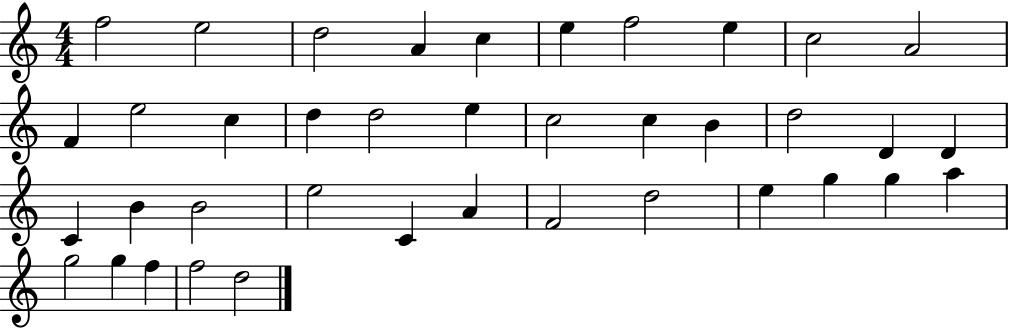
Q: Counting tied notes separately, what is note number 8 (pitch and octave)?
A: E5